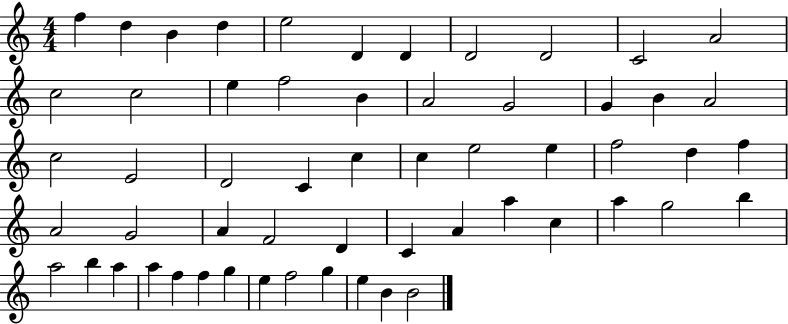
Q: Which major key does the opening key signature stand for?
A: C major